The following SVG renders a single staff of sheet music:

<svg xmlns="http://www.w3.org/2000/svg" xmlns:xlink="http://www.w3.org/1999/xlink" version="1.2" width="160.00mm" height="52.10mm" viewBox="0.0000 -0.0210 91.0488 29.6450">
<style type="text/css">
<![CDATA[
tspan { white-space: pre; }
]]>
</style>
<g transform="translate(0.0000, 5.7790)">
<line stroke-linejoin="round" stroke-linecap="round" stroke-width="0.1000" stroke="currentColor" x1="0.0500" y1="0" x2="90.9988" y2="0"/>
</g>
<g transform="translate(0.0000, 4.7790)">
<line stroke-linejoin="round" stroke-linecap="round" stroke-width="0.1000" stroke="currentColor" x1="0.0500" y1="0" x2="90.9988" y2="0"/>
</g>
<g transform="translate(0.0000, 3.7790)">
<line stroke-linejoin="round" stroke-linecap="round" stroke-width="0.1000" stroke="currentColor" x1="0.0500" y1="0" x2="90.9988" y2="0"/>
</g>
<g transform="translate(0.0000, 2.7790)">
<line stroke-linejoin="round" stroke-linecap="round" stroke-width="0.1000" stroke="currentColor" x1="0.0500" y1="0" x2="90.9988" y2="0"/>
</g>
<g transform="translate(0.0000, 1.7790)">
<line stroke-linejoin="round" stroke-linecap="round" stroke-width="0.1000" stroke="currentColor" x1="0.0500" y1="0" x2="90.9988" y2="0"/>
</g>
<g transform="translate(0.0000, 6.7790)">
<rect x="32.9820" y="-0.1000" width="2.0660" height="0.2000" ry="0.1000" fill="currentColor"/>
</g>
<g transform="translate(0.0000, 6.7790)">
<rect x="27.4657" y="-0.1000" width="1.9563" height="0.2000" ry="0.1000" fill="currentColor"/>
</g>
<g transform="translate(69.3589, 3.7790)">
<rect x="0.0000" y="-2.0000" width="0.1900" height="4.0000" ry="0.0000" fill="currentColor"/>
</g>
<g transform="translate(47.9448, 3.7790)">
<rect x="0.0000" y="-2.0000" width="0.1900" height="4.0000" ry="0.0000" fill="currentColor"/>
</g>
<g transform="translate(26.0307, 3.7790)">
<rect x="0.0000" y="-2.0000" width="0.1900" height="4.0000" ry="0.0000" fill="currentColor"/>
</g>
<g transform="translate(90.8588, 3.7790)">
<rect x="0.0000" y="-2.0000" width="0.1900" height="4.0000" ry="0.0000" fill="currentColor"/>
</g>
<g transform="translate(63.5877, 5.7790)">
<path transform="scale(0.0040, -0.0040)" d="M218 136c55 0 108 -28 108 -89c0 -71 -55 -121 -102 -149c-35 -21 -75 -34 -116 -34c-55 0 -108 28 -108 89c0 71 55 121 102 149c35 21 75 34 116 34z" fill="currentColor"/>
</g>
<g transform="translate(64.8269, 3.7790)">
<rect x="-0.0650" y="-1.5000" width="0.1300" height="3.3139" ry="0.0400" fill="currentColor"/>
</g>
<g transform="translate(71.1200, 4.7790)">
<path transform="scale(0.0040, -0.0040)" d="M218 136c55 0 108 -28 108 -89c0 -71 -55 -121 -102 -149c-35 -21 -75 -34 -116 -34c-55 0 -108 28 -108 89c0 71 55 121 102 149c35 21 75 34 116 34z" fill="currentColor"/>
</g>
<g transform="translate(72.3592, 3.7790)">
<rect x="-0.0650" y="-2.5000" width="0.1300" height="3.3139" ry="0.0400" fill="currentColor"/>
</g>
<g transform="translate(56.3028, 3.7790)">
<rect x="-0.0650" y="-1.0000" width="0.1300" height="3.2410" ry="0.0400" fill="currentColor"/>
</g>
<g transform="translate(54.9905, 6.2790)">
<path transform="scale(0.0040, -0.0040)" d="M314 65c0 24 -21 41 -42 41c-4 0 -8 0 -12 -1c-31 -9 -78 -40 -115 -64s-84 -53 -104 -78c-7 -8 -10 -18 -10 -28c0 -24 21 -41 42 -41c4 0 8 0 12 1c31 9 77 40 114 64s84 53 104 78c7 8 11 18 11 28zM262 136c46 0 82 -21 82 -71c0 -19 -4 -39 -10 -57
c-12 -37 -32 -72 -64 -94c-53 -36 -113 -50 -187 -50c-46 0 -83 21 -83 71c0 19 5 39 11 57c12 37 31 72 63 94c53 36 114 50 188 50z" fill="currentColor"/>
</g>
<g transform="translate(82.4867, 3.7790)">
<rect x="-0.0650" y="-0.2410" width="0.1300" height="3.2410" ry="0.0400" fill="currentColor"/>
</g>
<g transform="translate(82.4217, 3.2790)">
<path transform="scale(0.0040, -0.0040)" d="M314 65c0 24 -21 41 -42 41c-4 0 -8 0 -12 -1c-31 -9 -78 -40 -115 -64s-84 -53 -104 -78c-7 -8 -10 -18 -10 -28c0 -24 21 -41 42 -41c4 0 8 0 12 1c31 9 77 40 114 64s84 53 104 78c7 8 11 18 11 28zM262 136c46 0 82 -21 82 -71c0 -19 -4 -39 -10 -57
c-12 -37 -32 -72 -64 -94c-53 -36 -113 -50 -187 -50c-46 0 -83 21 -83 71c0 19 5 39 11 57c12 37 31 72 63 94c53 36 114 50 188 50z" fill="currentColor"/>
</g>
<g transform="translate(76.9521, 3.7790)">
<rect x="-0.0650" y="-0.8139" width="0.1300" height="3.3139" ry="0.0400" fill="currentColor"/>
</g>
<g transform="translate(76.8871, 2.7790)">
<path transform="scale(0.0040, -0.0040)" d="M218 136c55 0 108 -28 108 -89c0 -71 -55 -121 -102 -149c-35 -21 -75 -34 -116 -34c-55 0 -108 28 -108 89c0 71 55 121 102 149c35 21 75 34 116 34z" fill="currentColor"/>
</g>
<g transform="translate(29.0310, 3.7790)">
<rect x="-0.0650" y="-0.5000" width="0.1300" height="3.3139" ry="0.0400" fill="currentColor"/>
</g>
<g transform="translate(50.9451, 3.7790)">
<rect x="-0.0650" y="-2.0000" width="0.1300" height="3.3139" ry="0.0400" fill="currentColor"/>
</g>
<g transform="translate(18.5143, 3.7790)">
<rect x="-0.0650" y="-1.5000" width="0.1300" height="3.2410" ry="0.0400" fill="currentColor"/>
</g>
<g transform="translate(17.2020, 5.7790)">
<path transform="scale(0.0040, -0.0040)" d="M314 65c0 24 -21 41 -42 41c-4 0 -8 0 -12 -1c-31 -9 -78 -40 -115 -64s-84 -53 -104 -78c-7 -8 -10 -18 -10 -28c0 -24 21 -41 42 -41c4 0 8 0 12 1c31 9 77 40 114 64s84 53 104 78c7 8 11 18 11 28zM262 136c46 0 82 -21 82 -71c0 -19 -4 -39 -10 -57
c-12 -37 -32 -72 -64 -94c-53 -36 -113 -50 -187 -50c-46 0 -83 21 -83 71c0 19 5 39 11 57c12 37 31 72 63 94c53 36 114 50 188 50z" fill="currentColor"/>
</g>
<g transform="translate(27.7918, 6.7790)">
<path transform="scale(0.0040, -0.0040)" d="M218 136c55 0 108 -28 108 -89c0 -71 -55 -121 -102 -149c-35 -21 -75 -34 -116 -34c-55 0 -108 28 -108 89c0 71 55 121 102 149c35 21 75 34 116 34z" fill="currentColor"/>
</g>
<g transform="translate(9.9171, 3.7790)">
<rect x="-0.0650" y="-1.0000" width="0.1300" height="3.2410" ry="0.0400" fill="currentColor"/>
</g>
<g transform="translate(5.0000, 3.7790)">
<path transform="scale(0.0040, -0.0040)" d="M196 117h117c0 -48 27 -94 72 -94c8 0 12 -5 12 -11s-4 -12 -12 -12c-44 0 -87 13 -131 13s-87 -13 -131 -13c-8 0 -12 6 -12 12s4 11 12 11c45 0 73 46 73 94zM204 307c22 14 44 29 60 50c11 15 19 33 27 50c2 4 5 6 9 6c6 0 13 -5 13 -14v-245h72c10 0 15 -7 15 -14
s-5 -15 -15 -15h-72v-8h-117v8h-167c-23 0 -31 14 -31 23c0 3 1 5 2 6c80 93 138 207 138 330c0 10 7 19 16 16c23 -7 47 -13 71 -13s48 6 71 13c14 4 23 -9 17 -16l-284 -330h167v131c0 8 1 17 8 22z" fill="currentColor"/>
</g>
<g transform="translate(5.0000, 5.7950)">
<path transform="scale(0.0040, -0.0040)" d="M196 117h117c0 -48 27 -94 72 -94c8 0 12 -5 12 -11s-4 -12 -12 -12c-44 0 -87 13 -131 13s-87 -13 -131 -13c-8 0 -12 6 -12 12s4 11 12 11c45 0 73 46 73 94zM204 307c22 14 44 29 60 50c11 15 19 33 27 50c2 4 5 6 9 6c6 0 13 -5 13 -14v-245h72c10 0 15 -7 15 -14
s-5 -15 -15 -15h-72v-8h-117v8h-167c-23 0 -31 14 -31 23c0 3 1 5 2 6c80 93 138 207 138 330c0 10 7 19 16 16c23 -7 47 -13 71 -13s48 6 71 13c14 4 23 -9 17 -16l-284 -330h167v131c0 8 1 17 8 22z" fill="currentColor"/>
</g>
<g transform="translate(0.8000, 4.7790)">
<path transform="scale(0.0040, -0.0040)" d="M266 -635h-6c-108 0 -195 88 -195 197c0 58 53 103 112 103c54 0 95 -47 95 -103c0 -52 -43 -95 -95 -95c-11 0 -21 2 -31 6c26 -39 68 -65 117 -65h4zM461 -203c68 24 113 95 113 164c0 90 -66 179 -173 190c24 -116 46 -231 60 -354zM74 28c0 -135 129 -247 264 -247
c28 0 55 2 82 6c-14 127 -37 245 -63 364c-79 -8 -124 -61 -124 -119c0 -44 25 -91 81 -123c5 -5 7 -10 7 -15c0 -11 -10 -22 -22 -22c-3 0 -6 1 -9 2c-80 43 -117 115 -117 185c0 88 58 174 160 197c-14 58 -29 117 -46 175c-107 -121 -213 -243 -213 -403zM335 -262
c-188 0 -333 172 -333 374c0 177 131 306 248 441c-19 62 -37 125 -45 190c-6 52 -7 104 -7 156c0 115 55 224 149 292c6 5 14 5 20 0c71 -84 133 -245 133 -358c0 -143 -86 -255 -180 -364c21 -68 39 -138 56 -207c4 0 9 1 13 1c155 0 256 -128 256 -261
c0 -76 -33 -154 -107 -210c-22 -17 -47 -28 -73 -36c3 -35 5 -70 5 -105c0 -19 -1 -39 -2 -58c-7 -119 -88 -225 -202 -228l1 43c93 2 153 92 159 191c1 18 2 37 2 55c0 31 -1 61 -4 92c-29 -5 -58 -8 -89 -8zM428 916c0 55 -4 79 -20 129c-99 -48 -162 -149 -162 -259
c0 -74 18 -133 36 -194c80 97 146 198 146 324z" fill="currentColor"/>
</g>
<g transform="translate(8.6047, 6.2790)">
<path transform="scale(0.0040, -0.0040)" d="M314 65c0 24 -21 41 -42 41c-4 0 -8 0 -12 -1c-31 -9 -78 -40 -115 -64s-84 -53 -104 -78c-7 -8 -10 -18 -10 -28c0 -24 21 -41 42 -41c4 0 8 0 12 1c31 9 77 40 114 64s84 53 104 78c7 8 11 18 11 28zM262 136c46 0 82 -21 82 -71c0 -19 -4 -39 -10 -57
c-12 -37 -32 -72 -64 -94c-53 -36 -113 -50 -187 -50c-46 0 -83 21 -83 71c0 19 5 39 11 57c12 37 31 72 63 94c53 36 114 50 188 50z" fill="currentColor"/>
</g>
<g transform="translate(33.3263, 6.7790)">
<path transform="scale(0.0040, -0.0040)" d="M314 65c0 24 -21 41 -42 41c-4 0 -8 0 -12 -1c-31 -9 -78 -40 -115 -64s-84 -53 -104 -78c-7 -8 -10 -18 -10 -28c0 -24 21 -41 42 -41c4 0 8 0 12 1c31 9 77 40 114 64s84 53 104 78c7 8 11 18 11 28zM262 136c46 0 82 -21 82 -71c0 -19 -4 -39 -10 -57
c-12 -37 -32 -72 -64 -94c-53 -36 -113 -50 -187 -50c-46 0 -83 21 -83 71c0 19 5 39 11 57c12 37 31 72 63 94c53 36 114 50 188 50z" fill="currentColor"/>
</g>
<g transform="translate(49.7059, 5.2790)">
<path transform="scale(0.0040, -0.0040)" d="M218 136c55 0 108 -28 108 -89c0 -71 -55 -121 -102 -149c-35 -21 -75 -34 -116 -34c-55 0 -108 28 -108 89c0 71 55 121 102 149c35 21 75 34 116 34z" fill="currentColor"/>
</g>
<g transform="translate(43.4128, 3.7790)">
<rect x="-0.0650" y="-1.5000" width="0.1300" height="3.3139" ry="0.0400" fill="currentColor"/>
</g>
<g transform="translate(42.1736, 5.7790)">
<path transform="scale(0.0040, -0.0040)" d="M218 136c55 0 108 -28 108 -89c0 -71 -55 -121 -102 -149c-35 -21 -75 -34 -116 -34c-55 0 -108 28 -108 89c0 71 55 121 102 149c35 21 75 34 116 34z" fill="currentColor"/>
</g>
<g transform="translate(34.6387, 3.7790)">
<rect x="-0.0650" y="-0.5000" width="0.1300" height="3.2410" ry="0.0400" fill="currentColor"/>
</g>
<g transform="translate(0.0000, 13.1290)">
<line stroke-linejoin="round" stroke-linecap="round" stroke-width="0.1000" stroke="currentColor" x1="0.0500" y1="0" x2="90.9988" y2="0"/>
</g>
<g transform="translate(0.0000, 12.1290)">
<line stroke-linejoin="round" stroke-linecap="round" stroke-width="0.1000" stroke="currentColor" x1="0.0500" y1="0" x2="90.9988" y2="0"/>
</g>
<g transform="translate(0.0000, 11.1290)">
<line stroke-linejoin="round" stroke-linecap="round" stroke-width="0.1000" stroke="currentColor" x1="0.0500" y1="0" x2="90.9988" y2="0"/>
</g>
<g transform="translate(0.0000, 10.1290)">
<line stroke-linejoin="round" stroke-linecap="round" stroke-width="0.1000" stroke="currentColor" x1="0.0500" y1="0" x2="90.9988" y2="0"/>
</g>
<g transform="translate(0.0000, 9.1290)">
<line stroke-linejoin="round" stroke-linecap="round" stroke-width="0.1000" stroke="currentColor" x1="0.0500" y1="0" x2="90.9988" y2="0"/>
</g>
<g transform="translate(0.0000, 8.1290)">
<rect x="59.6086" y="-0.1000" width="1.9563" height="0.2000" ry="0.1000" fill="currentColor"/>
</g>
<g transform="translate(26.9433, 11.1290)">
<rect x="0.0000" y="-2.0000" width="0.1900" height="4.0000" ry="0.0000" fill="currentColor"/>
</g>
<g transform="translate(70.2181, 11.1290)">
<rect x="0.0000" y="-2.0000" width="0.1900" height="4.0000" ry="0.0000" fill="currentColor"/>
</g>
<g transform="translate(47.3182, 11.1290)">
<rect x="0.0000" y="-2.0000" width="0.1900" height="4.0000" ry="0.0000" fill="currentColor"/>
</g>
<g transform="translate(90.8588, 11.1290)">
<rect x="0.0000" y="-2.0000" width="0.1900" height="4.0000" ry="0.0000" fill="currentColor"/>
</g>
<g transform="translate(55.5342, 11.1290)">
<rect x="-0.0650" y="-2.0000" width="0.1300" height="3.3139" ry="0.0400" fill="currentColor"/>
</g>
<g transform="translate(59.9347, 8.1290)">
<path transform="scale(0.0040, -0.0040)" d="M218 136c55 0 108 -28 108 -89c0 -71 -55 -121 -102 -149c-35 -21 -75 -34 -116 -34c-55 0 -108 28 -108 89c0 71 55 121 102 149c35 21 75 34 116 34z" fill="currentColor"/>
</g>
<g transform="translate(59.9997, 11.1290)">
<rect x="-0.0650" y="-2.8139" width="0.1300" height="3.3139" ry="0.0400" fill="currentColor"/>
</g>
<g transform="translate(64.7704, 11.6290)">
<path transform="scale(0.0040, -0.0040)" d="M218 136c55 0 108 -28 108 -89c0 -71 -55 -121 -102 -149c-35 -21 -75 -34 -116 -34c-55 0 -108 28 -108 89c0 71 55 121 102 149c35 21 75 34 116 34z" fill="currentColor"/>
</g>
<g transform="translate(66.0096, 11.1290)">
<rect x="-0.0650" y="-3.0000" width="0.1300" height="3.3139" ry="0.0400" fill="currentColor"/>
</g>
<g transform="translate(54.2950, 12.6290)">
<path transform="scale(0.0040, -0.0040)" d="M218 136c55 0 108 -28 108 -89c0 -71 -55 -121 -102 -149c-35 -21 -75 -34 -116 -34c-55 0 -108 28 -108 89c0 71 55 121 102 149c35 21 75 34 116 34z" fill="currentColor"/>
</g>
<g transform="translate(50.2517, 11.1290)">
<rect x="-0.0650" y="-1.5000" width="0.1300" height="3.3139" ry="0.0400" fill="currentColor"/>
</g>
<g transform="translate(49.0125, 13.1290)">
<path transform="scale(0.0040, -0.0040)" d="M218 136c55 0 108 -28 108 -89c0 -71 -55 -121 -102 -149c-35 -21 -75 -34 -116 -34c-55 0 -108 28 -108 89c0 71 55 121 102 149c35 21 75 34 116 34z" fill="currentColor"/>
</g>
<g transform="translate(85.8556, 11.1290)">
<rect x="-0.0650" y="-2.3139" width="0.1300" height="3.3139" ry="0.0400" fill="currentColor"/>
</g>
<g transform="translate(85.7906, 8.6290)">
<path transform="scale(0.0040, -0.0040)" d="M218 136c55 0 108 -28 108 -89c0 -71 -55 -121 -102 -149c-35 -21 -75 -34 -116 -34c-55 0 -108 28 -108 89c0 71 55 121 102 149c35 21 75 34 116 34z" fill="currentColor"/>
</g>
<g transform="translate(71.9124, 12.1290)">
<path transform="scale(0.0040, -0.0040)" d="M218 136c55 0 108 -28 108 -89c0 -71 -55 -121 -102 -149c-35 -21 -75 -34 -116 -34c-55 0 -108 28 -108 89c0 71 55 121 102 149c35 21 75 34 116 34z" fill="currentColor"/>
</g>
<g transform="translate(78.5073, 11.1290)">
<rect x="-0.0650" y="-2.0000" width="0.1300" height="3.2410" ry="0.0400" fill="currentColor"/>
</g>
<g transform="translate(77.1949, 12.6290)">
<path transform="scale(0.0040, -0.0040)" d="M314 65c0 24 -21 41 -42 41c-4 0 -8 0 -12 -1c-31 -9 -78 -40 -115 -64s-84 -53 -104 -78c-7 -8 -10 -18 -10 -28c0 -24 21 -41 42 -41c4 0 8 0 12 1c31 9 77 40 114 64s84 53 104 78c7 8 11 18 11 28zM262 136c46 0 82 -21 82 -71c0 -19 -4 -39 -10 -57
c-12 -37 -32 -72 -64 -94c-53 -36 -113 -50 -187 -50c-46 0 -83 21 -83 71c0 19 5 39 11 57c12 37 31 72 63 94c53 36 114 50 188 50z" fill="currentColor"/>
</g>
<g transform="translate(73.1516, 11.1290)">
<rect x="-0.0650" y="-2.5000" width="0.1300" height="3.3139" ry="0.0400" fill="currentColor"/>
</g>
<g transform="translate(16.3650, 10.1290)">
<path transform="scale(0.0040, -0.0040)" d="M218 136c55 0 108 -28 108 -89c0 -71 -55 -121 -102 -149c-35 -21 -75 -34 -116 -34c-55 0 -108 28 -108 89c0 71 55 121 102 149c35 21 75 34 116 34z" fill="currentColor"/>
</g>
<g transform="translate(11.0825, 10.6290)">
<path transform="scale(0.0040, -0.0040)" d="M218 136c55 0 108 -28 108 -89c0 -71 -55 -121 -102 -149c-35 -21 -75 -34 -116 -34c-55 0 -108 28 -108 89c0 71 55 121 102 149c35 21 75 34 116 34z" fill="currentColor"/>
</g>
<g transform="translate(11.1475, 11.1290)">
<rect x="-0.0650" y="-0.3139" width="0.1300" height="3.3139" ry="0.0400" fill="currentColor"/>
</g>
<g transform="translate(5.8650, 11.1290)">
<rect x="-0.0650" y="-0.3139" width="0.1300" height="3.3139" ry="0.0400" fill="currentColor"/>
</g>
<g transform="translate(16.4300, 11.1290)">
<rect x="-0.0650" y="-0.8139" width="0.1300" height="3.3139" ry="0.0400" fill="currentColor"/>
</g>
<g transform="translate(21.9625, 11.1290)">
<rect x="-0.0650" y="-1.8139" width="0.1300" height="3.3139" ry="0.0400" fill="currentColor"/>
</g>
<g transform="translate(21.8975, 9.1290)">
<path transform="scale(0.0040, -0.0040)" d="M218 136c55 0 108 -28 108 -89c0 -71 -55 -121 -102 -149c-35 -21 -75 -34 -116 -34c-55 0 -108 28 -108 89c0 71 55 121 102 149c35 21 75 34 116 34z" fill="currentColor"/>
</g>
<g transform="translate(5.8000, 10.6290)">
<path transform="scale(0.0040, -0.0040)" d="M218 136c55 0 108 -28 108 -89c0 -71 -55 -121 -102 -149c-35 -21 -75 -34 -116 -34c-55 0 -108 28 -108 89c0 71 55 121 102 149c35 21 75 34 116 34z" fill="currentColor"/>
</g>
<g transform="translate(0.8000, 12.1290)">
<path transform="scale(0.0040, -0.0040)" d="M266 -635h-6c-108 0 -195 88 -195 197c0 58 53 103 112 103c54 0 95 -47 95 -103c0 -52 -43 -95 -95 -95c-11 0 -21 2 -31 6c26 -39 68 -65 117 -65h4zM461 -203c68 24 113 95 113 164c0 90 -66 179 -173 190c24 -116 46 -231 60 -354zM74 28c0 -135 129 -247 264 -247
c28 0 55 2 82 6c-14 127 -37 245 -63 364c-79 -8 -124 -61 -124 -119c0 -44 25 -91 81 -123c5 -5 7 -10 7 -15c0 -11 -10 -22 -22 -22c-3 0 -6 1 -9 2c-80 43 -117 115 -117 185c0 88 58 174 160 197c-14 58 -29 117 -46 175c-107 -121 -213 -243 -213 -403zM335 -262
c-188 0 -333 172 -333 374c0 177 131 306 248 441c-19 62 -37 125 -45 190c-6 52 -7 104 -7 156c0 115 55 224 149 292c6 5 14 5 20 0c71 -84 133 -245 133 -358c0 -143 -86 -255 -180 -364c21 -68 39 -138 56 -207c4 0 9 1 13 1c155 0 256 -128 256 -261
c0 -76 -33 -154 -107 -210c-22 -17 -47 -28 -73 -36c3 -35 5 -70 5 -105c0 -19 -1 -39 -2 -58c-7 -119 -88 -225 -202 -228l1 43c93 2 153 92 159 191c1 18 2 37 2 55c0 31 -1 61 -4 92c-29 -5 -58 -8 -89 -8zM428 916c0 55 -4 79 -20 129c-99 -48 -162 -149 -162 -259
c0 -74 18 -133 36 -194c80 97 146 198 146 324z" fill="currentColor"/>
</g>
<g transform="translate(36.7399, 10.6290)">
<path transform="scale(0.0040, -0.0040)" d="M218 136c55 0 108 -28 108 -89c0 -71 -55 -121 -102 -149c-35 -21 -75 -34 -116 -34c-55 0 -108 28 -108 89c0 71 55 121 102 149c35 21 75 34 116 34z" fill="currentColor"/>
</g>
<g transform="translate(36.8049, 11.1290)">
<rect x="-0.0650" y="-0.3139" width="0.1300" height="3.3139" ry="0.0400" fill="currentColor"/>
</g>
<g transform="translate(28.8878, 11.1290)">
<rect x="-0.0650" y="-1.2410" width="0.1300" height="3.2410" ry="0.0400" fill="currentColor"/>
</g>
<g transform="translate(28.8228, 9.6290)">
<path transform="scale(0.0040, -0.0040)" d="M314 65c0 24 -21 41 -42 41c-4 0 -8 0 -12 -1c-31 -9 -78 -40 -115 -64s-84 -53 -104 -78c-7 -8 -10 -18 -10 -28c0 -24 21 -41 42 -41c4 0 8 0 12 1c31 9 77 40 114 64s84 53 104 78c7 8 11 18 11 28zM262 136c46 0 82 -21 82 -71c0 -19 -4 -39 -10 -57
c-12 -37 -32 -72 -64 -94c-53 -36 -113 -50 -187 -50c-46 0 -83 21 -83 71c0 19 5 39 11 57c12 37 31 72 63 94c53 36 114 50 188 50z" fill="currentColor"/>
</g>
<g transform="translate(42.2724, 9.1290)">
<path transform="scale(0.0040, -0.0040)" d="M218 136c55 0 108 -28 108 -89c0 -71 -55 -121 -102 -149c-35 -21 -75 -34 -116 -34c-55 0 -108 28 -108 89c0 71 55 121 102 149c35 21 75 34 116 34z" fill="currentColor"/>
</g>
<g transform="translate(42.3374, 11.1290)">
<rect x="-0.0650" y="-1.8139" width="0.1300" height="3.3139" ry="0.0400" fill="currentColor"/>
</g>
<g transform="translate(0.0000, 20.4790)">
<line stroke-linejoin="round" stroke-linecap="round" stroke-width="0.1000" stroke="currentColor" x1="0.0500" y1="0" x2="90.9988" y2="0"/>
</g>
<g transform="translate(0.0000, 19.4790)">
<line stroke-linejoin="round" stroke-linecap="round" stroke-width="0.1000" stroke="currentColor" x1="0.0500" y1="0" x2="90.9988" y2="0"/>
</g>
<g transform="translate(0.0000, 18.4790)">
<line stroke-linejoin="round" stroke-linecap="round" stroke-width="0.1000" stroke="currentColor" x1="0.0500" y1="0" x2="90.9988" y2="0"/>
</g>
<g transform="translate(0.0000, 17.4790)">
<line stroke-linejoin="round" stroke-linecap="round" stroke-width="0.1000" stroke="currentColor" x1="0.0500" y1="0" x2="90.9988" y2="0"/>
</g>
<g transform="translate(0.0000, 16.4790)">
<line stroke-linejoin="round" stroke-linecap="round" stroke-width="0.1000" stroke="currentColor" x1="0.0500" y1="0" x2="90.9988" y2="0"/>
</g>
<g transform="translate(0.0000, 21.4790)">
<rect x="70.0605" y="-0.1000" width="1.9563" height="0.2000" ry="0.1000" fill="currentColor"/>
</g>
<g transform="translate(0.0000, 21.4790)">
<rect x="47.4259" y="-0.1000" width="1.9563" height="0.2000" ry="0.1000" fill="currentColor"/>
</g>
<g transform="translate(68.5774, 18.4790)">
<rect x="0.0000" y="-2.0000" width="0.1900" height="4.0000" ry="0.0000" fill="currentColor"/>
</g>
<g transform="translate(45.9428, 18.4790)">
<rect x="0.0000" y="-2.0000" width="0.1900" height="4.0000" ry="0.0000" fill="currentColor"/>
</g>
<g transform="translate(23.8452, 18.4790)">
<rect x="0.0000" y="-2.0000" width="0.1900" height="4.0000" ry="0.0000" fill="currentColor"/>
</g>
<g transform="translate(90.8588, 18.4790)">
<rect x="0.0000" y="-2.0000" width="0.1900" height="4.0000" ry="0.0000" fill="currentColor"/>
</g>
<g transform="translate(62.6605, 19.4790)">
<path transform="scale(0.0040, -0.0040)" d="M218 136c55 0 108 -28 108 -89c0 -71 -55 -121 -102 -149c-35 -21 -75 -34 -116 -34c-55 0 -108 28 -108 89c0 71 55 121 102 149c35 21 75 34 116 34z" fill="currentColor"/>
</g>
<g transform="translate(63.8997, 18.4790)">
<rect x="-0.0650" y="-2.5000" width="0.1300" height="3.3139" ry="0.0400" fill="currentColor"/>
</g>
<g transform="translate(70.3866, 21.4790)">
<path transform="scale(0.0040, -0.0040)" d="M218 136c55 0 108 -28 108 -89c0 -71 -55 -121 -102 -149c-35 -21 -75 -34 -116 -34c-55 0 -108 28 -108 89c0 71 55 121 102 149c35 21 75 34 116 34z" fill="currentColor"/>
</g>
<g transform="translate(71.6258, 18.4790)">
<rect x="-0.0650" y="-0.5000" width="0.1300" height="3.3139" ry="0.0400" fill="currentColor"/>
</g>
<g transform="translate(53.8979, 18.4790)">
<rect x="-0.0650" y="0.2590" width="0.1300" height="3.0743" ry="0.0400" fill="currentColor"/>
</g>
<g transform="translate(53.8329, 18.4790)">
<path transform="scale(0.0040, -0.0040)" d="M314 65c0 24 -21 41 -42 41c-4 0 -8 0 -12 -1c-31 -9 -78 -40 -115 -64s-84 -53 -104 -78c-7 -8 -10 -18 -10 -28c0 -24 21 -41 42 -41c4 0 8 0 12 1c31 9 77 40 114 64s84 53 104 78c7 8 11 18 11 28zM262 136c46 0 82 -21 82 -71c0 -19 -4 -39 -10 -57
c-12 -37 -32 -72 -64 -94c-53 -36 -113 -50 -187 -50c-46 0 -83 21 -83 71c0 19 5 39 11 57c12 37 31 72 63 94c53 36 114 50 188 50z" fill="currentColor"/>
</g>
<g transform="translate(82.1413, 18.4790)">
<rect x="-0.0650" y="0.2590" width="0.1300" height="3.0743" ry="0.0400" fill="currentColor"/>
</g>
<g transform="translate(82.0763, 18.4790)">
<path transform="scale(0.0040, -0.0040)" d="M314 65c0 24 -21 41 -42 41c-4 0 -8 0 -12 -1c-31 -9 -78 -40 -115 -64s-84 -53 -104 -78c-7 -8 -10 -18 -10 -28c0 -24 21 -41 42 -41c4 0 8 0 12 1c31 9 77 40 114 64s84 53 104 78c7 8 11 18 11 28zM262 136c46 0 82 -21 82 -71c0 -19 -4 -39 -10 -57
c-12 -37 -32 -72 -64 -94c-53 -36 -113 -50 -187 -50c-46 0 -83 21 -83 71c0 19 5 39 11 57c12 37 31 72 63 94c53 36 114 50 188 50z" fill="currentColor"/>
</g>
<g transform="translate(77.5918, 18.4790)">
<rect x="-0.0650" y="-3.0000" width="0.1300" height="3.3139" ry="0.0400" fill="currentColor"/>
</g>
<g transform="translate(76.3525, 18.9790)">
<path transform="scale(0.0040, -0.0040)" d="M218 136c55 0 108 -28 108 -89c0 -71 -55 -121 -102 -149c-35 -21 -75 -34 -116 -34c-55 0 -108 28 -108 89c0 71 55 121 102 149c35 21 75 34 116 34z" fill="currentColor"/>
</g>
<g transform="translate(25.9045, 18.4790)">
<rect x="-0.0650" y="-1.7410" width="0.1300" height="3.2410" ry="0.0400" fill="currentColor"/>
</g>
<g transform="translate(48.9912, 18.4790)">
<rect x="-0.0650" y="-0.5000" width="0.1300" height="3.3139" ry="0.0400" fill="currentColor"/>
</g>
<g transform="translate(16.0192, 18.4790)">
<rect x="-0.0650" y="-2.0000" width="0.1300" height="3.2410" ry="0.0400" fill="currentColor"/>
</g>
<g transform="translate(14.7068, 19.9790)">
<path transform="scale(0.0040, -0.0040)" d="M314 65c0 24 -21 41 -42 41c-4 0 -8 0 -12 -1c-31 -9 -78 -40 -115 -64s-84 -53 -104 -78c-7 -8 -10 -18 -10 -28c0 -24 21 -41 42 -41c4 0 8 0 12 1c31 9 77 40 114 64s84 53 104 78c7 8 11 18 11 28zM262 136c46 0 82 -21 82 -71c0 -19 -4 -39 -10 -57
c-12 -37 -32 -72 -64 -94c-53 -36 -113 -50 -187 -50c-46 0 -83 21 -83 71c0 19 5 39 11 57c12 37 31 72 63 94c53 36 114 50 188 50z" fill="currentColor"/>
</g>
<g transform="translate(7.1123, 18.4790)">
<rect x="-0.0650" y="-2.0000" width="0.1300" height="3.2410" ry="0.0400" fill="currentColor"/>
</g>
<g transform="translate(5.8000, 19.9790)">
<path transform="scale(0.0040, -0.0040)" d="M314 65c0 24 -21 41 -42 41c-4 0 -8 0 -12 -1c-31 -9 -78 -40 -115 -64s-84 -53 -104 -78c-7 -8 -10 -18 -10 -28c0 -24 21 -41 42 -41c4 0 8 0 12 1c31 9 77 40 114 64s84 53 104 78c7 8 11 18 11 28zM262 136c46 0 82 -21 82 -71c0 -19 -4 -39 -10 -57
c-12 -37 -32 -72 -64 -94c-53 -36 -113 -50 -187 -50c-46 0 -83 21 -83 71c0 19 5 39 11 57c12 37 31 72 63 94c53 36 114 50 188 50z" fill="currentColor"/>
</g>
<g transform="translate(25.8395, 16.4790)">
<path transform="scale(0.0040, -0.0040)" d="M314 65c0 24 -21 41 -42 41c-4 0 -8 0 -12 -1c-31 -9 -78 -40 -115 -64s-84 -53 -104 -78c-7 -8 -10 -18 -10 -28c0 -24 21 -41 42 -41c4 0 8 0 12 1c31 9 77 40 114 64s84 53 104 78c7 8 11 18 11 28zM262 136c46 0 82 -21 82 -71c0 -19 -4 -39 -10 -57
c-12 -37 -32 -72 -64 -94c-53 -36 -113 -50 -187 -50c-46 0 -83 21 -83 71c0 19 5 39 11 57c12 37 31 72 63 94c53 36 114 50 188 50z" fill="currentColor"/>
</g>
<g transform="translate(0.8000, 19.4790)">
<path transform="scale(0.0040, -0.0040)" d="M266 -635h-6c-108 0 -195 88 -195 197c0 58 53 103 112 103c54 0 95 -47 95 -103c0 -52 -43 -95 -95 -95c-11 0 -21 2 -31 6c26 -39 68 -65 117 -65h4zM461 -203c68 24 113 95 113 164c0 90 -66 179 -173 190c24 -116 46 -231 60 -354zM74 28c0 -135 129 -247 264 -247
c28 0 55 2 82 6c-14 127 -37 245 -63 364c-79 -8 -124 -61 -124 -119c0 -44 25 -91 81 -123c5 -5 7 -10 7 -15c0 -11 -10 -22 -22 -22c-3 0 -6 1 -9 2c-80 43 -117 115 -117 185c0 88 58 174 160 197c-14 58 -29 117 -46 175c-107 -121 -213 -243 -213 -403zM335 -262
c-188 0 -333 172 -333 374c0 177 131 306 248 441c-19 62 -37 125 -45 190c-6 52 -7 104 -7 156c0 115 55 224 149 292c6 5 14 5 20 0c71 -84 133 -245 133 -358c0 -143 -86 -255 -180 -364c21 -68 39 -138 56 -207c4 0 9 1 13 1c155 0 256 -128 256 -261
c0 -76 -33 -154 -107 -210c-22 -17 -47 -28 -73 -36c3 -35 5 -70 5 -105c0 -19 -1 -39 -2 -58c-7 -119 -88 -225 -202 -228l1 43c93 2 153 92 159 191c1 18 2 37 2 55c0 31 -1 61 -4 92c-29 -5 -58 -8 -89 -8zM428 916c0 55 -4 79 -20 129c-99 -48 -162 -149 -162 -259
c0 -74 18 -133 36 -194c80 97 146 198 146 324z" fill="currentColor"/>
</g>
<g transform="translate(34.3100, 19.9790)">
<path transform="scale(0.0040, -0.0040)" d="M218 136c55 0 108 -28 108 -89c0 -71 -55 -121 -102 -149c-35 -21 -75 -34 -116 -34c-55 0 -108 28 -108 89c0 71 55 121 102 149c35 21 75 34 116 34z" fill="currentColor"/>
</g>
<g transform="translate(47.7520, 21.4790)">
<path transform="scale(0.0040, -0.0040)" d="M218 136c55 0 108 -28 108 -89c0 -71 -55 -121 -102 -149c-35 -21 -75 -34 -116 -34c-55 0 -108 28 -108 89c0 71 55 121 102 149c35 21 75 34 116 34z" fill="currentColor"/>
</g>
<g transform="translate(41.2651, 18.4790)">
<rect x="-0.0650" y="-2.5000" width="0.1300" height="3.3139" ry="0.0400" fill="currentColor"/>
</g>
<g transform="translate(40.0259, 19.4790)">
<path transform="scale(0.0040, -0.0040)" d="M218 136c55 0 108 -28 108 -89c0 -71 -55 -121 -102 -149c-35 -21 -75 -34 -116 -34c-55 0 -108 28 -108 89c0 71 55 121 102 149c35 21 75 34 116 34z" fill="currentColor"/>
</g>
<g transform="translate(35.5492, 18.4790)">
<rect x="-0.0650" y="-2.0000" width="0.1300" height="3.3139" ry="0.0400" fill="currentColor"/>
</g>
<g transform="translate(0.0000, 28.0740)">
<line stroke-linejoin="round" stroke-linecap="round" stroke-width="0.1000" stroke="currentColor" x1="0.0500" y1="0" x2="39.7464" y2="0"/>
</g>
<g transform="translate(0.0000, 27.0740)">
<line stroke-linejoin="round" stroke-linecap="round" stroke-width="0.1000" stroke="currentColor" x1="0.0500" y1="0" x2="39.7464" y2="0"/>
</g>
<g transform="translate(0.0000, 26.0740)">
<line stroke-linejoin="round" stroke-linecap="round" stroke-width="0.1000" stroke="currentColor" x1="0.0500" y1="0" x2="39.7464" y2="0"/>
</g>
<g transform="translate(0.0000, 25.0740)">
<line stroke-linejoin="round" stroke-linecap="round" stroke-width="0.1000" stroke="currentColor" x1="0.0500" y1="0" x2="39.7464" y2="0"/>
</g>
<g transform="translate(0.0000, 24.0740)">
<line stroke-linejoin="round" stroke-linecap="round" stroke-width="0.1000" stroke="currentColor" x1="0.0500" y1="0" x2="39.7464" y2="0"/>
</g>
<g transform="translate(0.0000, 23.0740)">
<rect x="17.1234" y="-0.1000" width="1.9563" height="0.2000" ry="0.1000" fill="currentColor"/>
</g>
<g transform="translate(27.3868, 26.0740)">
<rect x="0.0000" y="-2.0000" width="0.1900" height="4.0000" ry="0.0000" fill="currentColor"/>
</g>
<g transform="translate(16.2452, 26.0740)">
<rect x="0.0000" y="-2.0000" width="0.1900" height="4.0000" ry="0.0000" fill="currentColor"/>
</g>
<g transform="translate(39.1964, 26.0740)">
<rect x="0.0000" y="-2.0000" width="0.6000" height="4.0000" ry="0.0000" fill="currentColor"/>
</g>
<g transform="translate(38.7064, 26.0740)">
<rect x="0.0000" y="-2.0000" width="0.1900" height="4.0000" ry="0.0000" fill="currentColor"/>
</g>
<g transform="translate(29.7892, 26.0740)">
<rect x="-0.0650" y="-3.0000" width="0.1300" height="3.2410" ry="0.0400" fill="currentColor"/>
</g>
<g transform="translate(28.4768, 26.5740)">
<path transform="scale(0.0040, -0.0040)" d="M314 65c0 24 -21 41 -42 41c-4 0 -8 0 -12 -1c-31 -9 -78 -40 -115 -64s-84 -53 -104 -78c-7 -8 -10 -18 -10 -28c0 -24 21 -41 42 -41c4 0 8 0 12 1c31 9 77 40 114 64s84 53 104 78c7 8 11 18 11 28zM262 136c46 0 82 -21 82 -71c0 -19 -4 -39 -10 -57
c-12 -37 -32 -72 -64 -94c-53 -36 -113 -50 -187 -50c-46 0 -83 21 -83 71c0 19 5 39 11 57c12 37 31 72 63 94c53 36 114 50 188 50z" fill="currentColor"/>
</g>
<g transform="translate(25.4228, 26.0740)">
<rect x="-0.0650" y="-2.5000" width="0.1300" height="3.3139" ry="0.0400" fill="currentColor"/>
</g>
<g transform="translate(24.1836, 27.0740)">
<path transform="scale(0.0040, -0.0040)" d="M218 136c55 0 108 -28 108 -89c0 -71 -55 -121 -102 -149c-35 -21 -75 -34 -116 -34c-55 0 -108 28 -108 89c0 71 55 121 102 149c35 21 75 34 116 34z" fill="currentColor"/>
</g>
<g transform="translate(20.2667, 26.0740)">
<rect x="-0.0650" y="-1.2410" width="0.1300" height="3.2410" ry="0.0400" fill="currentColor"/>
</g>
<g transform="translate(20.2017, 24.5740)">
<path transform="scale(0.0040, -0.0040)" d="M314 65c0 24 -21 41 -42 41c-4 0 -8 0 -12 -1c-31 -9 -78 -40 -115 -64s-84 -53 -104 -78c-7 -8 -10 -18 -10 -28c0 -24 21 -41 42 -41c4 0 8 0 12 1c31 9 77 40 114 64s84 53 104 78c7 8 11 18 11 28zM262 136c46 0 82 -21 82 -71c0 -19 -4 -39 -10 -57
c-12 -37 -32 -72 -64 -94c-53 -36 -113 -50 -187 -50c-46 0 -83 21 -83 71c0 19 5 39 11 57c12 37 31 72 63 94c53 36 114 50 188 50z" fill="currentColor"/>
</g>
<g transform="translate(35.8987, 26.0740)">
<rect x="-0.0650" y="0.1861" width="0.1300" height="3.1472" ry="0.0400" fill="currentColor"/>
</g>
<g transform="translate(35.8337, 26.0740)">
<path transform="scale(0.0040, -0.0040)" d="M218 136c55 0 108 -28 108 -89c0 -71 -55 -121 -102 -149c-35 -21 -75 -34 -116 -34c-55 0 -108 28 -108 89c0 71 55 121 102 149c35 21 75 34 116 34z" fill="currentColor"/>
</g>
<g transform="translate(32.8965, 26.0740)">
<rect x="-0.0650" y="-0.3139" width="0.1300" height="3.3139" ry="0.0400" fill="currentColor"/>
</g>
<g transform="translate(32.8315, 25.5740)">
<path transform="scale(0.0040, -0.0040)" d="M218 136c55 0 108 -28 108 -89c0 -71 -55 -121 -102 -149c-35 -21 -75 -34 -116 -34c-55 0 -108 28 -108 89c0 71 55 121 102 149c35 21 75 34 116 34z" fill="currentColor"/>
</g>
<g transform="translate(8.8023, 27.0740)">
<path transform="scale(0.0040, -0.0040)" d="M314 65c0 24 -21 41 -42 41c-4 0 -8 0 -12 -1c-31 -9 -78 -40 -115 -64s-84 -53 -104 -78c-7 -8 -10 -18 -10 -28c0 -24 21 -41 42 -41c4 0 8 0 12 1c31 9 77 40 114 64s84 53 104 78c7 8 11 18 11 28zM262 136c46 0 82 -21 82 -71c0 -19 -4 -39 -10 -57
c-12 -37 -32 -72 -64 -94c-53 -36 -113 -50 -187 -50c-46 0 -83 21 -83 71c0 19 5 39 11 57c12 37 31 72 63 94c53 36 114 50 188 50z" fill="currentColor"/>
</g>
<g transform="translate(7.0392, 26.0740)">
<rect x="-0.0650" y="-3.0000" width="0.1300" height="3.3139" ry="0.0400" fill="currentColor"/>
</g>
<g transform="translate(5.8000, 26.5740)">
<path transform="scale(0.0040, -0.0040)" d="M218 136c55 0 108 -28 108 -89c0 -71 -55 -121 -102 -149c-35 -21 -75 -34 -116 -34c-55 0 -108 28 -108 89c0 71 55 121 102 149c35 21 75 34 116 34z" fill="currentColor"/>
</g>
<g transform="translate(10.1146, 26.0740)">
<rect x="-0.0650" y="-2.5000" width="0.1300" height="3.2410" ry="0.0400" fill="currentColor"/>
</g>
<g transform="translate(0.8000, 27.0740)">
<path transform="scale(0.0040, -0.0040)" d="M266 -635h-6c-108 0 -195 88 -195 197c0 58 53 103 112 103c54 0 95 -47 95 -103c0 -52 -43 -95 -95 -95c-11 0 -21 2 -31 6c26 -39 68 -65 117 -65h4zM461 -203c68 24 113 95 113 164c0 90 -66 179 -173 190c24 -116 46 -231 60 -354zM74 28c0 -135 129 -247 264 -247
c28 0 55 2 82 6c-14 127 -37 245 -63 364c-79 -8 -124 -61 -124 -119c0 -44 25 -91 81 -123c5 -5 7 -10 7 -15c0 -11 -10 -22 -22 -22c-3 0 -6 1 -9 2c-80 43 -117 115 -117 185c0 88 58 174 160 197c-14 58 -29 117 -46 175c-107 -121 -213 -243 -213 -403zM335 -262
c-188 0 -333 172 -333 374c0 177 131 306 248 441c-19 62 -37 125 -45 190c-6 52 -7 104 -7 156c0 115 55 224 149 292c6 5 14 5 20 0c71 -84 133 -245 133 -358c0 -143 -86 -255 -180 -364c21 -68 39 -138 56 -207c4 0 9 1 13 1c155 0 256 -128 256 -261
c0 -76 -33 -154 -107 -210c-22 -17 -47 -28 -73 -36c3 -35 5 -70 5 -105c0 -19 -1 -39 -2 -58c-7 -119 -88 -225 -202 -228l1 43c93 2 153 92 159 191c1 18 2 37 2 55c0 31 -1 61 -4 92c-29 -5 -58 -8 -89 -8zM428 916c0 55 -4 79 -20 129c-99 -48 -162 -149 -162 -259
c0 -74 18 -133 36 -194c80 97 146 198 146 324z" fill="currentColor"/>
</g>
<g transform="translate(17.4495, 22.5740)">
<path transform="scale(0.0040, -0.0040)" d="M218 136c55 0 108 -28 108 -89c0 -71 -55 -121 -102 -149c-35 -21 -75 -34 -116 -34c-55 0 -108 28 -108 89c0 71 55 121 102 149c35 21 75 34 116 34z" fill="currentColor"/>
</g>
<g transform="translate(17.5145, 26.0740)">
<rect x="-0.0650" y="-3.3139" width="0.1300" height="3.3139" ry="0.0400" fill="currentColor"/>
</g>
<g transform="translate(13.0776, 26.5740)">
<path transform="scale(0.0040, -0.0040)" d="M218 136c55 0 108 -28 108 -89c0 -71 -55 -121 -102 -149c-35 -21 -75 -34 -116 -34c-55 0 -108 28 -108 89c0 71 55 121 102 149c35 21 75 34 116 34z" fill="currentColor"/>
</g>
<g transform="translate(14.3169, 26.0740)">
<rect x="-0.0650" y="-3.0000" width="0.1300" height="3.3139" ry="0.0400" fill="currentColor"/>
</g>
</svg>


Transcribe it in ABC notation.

X:1
T:
M:4/4
L:1/8
K:C
D4 E4 | C2 C4 E2 | F2 D4 E2 | G2 d2 c4 |
c2 c2 d2 f2 | e4 c2 f2 | E2 F2 a2 A2 | G2 F4 g2 |
F4 F4 | f4 F2 G2 | C2 B4 G2 | C2 A2 B4 |
A2 G4 A2 | b2 e4 G2 | A4 c2 B2 |]